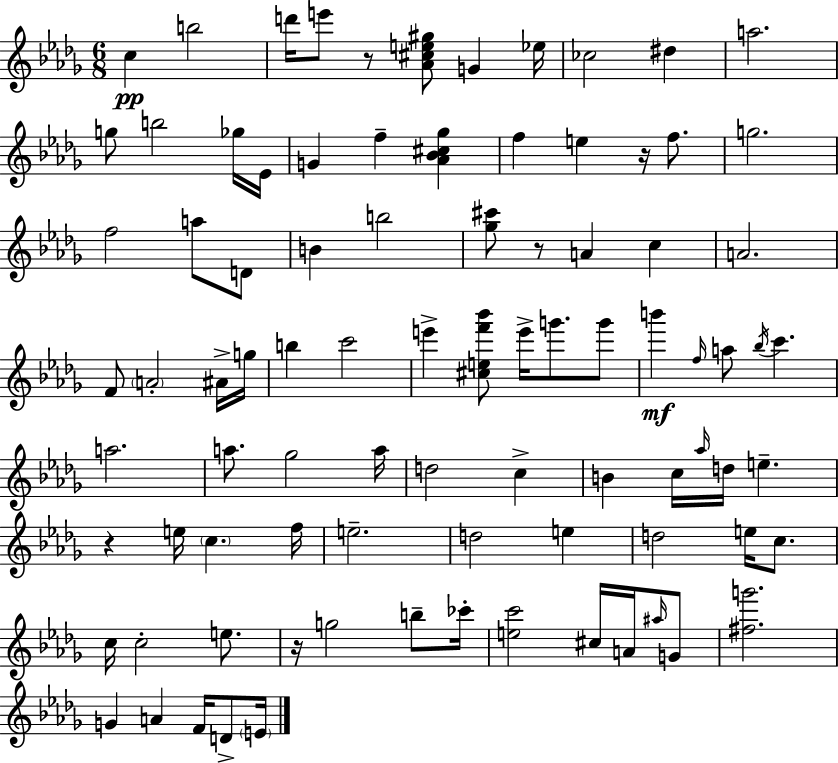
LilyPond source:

{
  \clef treble
  \numericTimeSignature
  \time 6/8
  \key bes \minor
  c''4\pp b''2 | d'''16 e'''8 r8 <aes' cis'' e'' gis''>8 g'4 ees''16 | ces''2 dis''4 | a''2. | \break g''8 b''2 ges''16 ees'16 | g'4 f''4-- <aes' bes' cis'' ges''>4 | f''4 e''4 r16 f''8. | g''2. | \break f''2 a''8 d'8 | b'4 b''2 | <ges'' cis'''>8 r8 a'4 c''4 | a'2. | \break f'8 \parenthesize a'2-. ais'16-> g''16 | b''4 c'''2 | e'''4-> <cis'' e'' f''' bes'''>8 e'''16-> g'''8. g'''8 | b'''4\mf \grace { f''16 } a''8 \acciaccatura { bes''16 } c'''4. | \break a''2. | a''8. ges''2 a''16 | d''2 c''4-> | b'4 c''16 \grace { aes''16 } d''16 e''4.-- | \break r4 e''16 \parenthesize c''4. f''16 | e''2.-- | d''2 e''4 | d''2 e''16 c''8. | \break c''16 c''2-. e''8. | r16 g''2 b''8-- ces'''16-. | <e'' c'''>2 cis''16 a'16 \grace { ais''16 } g'8 | <fis'' g'''>2. | \break g'4 a'4 f'16 d'8-> \parenthesize e'16 | \bar "|."
}